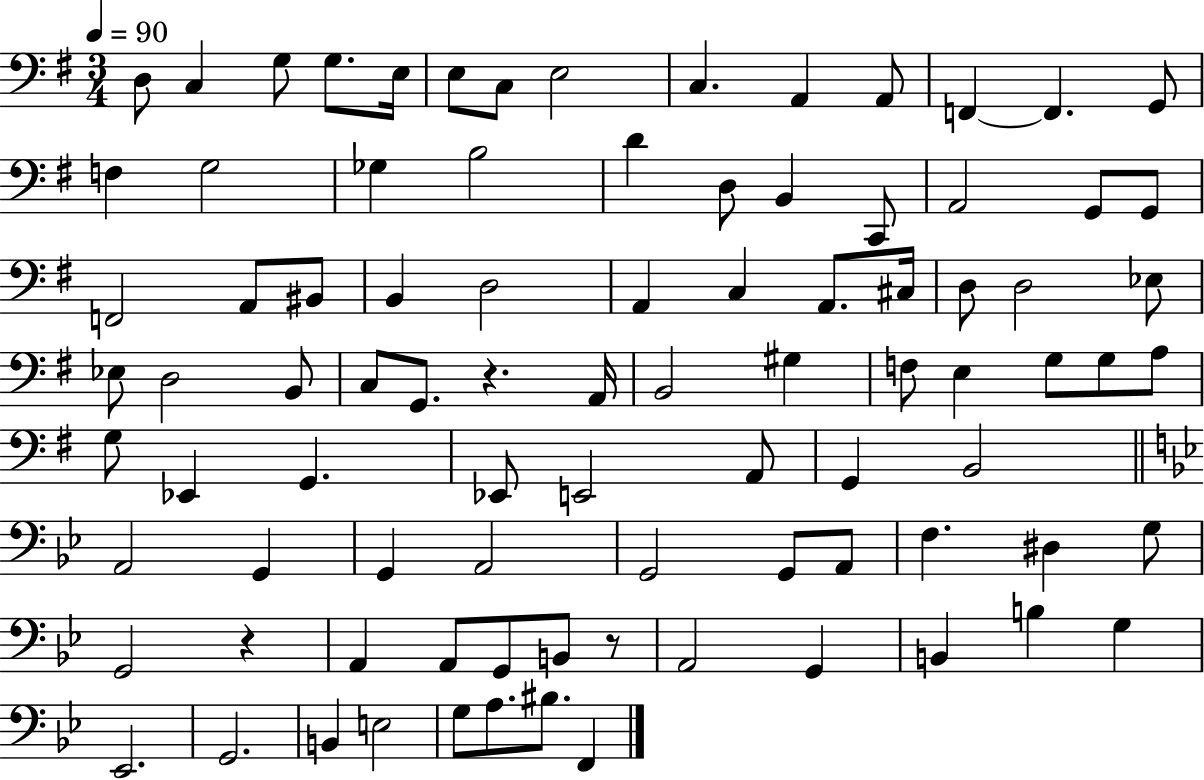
D3/e C3/q G3/e G3/e. E3/s E3/e C3/e E3/h C3/q. A2/q A2/e F2/q F2/q. G2/e F3/q G3/h Gb3/q B3/h D4/q D3/e B2/q C2/e A2/h G2/e G2/e F2/h A2/e B#2/e B2/q D3/h A2/q C3/q A2/e. C#3/s D3/e D3/h Eb3/e Eb3/e D3/h B2/e C3/e G2/e. R/q. A2/s B2/h G#3/q F3/e E3/q G3/e G3/e A3/e G3/e Eb2/q G2/q. Eb2/e E2/h A2/e G2/q B2/h A2/h G2/q G2/q A2/h G2/h G2/e A2/e F3/q. D#3/q G3/e G2/h R/q A2/q A2/e G2/e B2/e R/e A2/h G2/q B2/q B3/q G3/q Eb2/h. G2/h. B2/q E3/h G3/e A3/e. B#3/e. F2/q